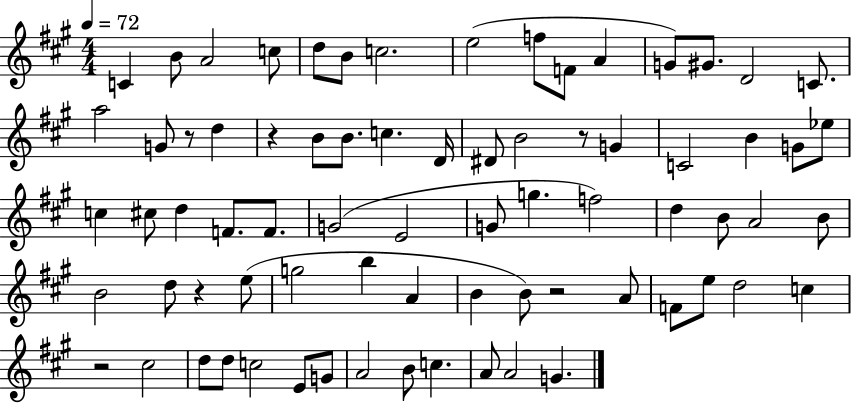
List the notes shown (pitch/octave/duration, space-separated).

C4/q B4/e A4/h C5/e D5/e B4/e C5/h. E5/h F5/e F4/e A4/q G4/e G#4/e. D4/h C4/e. A5/h G4/e R/e D5/q R/q B4/e B4/e. C5/q. D4/s D#4/e B4/h R/e G4/q C4/h B4/q G4/e Eb5/e C5/q C#5/e D5/q F4/e. F4/e. G4/h E4/h G4/e G5/q. F5/h D5/q B4/e A4/h B4/e B4/h D5/e R/q E5/e G5/h B5/q A4/q B4/q B4/e R/h A4/e F4/e E5/e D5/h C5/q R/h C#5/h D5/e D5/e C5/h E4/e G4/e A4/h B4/e C5/q. A4/e A4/h G4/q.